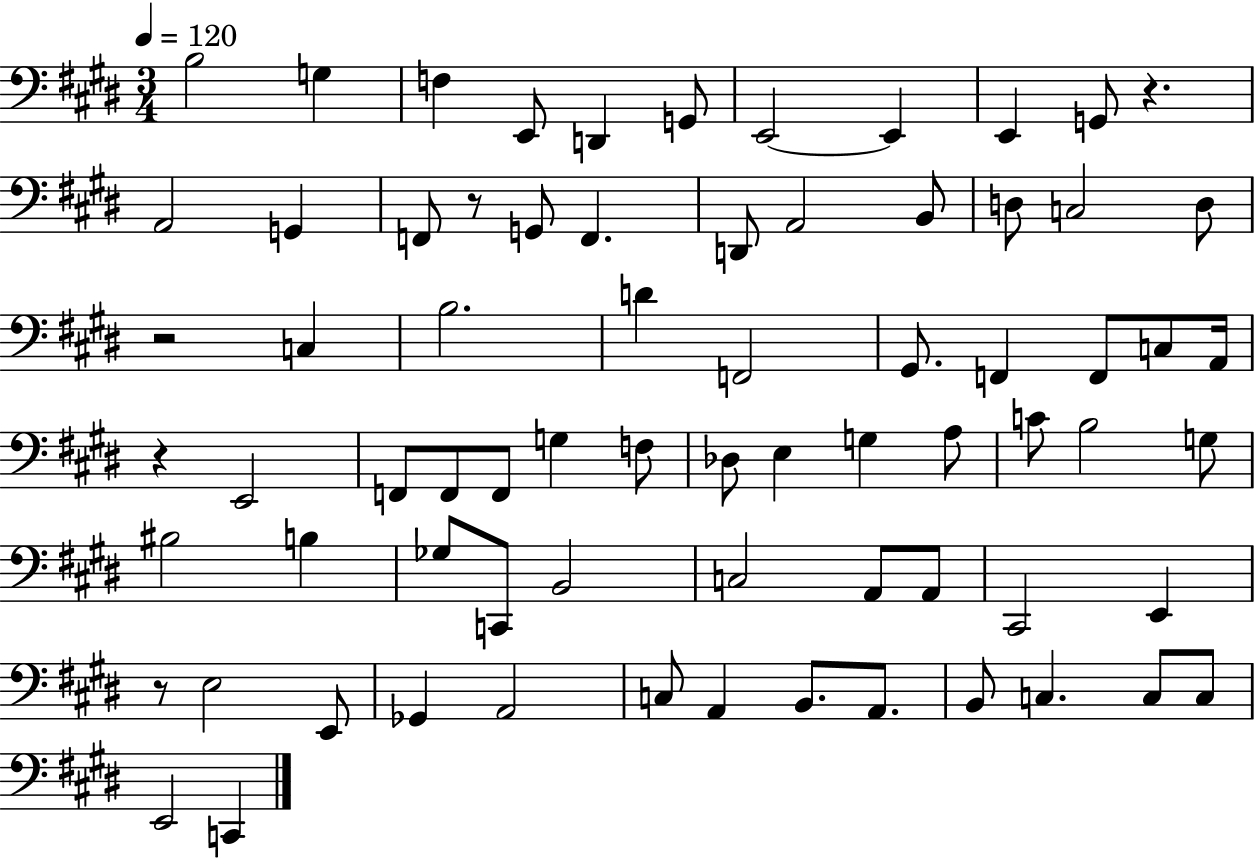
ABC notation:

X:1
T:
M:3/4
L:1/8
Q:1/4=120
K:E clef=bass
B,4 =G,2 | =F,2 E,, =D,,2 =G,, | E,,4- E,,2 | E,,2 =G,, z3 |
A,,4 =G,,2 | =F,, z =G,, =F,,3 | =D,, A,,4 B,, | =D, =C,4 =D, |
z4 =C,2 | B,6 | =D2 =F,,4 | G,,3/2 =F,,2 =F,, =C, A,,/2 |
z2 E,,4 | =F,, =F,, =F,, =G,2 =F, | _D, E,2 =G,2 A, | =C B,4 =G, |
^B,4 =B,2 | _G, =C,, B,,4 | =C,4 A,, A,, | C,,4 E,,2 |
z E,4 E,, | _G,,2 A,,4 | =C, A,,2 B,,3/2 A,,3/2 | B,, =C,3 =C, =C, |
E,,4 =C,,2 |]